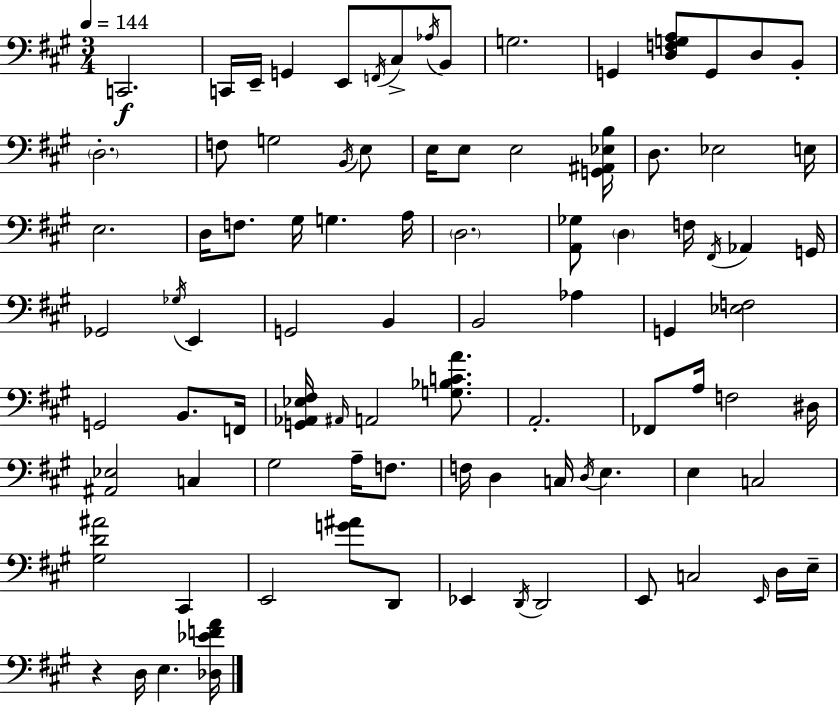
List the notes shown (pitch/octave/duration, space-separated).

C2/h. C2/s E2/s G2/q E2/e {F2/s} C#3/e {Ab3/s} B2/e G3/h. G2/q [D3,F3,G3,A3]/e G2/e D3/e B2/e D3/h. F3/e G3/h {B2/s} E3/e E3/s E3/e E3/h [G2,A#2,Eb3,B3]/s D3/e. Eb3/h E3/s E3/h. D3/s F3/e. G#3/s G3/q. A3/s D3/h. [A2,Gb3]/e D3/q F3/s {F#2/s} Ab2/q G2/s Gb2/h {Gb3/s} E2/q G2/h B2/q B2/h Ab3/q G2/q [Eb3,F3]/h G2/h B2/e. F2/s [G2,Ab2,Eb3,F#3]/s {A#2/s} A2/h [G3,Bb3,C4,A4]/e. A2/h. Fb2/e A3/s F3/h D#3/s [A#2,Eb3]/h C3/q G#3/h A3/s F3/e. F3/s D3/q C3/s {D3/s} E3/q. E3/q C3/h [G#3,D4,A#4]/h C#2/q E2/h [G4,A#4]/e D2/e Eb2/q {D2/s} D2/h E2/e C3/h {E2/s} D3/s E3/s R/q D3/s E3/q. [Db3,Eb4,F4,A4]/s